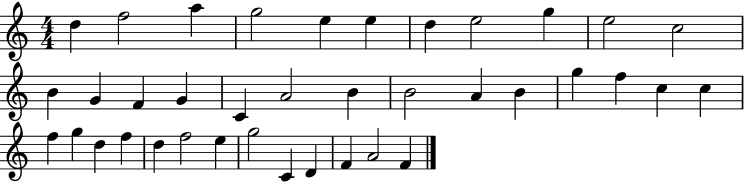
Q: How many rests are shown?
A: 0